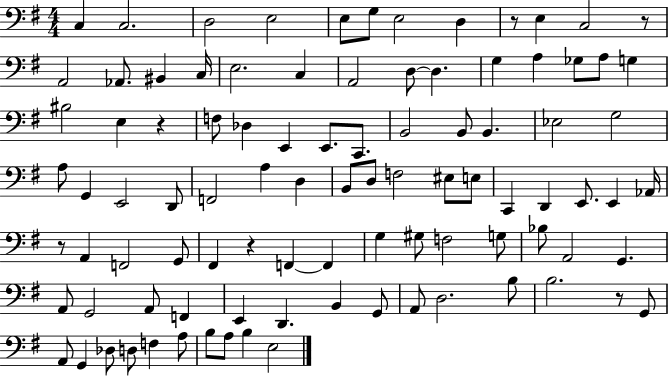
C3/q C3/h. D3/h E3/h E3/e G3/e E3/h D3/q R/e E3/q C3/h R/e A2/h Ab2/e. B#2/q C3/s E3/h. C3/q A2/h D3/e D3/q. G3/q A3/q Gb3/e A3/e G3/q B#3/h E3/q R/q F3/e Db3/q E2/q E2/e. C2/e. B2/h B2/e B2/q. Eb3/h G3/h A3/e G2/q E2/h D2/e F2/h A3/q D3/q B2/e D3/e F3/h E#3/e E3/e C2/q D2/q E2/e. E2/q Ab2/s R/e A2/q F2/h G2/e F#2/q R/q F2/q F2/q G3/q G#3/e F3/h G3/e Bb3/e A2/h G2/q. A2/e G2/h A2/e F2/q E2/q D2/q. B2/q G2/e A2/e D3/h. B3/e B3/h. R/e G2/e A2/e G2/q Db3/e D3/e F3/q A3/e B3/e A3/e B3/q E3/h